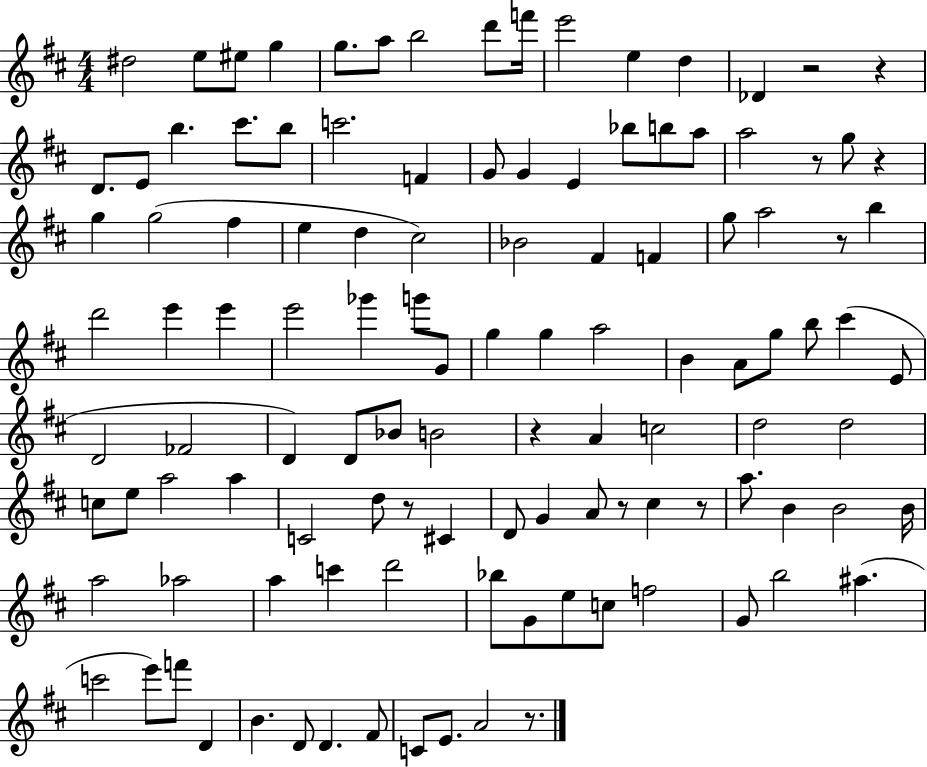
D#5/h E5/e E#5/e G5/q G5/e. A5/e B5/h D6/e F6/s E6/h E5/q D5/q Db4/q R/h R/q D4/e. E4/e B5/q. C#6/e. B5/e C6/h. F4/q G4/e G4/q E4/q Bb5/e B5/e A5/e A5/h R/e G5/e R/q G5/q G5/h F#5/q E5/q D5/q C#5/h Bb4/h F#4/q F4/q G5/e A5/h R/e B5/q D6/h E6/q E6/q E6/h Gb6/q G6/e G4/e G5/q G5/q A5/h B4/q A4/e G5/e B5/e C#6/q E4/e D4/h Fb4/h D4/q D4/e Bb4/e B4/h R/q A4/q C5/h D5/h D5/h C5/e E5/e A5/h A5/q C4/h D5/e R/e C#4/q D4/e G4/q A4/e R/e C#5/q R/e A5/e. B4/q B4/h B4/s A5/h Ab5/h A5/q C6/q D6/h Bb5/e G4/e E5/e C5/e F5/h G4/e B5/h A#5/q. C6/h E6/e F6/e D4/q B4/q. D4/e D4/q. F#4/e C4/e E4/e. A4/h R/e.